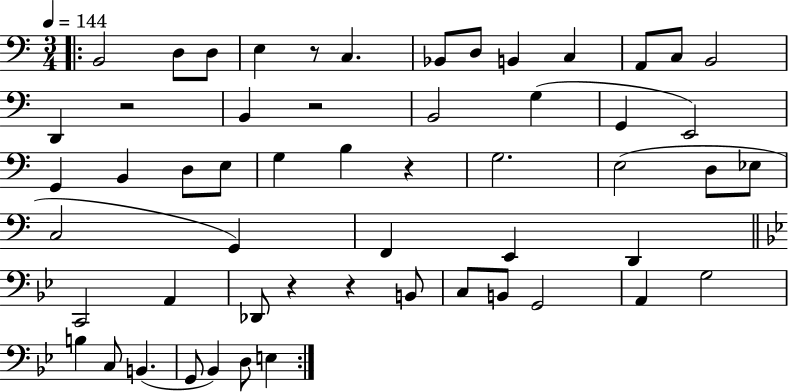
B2/h D3/e D3/e E3/q R/e C3/q. Bb2/e D3/e B2/q C3/q A2/e C3/e B2/h D2/q R/h B2/q R/h B2/h G3/q G2/q E2/h G2/q B2/q D3/e E3/e G3/q B3/q R/q G3/h. E3/h D3/e Eb3/e C3/h G2/q F2/q E2/q D2/q C2/h A2/q Db2/e R/q R/q B2/e C3/e B2/e G2/h A2/q G3/h B3/q C3/e B2/q. G2/e Bb2/q D3/e E3/q